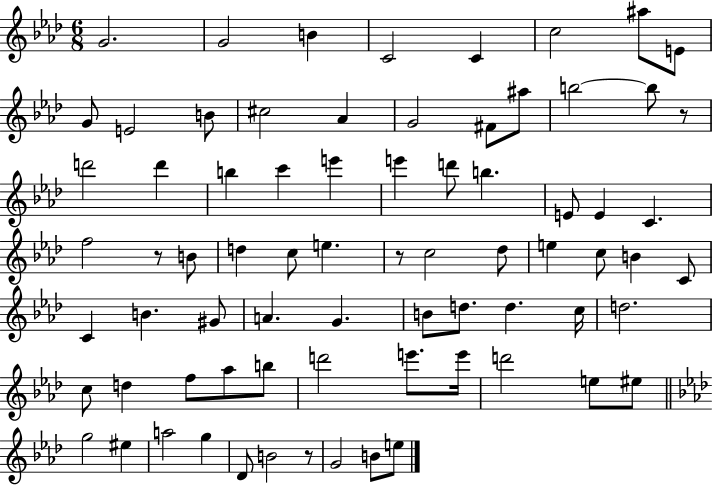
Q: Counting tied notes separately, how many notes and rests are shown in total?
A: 74